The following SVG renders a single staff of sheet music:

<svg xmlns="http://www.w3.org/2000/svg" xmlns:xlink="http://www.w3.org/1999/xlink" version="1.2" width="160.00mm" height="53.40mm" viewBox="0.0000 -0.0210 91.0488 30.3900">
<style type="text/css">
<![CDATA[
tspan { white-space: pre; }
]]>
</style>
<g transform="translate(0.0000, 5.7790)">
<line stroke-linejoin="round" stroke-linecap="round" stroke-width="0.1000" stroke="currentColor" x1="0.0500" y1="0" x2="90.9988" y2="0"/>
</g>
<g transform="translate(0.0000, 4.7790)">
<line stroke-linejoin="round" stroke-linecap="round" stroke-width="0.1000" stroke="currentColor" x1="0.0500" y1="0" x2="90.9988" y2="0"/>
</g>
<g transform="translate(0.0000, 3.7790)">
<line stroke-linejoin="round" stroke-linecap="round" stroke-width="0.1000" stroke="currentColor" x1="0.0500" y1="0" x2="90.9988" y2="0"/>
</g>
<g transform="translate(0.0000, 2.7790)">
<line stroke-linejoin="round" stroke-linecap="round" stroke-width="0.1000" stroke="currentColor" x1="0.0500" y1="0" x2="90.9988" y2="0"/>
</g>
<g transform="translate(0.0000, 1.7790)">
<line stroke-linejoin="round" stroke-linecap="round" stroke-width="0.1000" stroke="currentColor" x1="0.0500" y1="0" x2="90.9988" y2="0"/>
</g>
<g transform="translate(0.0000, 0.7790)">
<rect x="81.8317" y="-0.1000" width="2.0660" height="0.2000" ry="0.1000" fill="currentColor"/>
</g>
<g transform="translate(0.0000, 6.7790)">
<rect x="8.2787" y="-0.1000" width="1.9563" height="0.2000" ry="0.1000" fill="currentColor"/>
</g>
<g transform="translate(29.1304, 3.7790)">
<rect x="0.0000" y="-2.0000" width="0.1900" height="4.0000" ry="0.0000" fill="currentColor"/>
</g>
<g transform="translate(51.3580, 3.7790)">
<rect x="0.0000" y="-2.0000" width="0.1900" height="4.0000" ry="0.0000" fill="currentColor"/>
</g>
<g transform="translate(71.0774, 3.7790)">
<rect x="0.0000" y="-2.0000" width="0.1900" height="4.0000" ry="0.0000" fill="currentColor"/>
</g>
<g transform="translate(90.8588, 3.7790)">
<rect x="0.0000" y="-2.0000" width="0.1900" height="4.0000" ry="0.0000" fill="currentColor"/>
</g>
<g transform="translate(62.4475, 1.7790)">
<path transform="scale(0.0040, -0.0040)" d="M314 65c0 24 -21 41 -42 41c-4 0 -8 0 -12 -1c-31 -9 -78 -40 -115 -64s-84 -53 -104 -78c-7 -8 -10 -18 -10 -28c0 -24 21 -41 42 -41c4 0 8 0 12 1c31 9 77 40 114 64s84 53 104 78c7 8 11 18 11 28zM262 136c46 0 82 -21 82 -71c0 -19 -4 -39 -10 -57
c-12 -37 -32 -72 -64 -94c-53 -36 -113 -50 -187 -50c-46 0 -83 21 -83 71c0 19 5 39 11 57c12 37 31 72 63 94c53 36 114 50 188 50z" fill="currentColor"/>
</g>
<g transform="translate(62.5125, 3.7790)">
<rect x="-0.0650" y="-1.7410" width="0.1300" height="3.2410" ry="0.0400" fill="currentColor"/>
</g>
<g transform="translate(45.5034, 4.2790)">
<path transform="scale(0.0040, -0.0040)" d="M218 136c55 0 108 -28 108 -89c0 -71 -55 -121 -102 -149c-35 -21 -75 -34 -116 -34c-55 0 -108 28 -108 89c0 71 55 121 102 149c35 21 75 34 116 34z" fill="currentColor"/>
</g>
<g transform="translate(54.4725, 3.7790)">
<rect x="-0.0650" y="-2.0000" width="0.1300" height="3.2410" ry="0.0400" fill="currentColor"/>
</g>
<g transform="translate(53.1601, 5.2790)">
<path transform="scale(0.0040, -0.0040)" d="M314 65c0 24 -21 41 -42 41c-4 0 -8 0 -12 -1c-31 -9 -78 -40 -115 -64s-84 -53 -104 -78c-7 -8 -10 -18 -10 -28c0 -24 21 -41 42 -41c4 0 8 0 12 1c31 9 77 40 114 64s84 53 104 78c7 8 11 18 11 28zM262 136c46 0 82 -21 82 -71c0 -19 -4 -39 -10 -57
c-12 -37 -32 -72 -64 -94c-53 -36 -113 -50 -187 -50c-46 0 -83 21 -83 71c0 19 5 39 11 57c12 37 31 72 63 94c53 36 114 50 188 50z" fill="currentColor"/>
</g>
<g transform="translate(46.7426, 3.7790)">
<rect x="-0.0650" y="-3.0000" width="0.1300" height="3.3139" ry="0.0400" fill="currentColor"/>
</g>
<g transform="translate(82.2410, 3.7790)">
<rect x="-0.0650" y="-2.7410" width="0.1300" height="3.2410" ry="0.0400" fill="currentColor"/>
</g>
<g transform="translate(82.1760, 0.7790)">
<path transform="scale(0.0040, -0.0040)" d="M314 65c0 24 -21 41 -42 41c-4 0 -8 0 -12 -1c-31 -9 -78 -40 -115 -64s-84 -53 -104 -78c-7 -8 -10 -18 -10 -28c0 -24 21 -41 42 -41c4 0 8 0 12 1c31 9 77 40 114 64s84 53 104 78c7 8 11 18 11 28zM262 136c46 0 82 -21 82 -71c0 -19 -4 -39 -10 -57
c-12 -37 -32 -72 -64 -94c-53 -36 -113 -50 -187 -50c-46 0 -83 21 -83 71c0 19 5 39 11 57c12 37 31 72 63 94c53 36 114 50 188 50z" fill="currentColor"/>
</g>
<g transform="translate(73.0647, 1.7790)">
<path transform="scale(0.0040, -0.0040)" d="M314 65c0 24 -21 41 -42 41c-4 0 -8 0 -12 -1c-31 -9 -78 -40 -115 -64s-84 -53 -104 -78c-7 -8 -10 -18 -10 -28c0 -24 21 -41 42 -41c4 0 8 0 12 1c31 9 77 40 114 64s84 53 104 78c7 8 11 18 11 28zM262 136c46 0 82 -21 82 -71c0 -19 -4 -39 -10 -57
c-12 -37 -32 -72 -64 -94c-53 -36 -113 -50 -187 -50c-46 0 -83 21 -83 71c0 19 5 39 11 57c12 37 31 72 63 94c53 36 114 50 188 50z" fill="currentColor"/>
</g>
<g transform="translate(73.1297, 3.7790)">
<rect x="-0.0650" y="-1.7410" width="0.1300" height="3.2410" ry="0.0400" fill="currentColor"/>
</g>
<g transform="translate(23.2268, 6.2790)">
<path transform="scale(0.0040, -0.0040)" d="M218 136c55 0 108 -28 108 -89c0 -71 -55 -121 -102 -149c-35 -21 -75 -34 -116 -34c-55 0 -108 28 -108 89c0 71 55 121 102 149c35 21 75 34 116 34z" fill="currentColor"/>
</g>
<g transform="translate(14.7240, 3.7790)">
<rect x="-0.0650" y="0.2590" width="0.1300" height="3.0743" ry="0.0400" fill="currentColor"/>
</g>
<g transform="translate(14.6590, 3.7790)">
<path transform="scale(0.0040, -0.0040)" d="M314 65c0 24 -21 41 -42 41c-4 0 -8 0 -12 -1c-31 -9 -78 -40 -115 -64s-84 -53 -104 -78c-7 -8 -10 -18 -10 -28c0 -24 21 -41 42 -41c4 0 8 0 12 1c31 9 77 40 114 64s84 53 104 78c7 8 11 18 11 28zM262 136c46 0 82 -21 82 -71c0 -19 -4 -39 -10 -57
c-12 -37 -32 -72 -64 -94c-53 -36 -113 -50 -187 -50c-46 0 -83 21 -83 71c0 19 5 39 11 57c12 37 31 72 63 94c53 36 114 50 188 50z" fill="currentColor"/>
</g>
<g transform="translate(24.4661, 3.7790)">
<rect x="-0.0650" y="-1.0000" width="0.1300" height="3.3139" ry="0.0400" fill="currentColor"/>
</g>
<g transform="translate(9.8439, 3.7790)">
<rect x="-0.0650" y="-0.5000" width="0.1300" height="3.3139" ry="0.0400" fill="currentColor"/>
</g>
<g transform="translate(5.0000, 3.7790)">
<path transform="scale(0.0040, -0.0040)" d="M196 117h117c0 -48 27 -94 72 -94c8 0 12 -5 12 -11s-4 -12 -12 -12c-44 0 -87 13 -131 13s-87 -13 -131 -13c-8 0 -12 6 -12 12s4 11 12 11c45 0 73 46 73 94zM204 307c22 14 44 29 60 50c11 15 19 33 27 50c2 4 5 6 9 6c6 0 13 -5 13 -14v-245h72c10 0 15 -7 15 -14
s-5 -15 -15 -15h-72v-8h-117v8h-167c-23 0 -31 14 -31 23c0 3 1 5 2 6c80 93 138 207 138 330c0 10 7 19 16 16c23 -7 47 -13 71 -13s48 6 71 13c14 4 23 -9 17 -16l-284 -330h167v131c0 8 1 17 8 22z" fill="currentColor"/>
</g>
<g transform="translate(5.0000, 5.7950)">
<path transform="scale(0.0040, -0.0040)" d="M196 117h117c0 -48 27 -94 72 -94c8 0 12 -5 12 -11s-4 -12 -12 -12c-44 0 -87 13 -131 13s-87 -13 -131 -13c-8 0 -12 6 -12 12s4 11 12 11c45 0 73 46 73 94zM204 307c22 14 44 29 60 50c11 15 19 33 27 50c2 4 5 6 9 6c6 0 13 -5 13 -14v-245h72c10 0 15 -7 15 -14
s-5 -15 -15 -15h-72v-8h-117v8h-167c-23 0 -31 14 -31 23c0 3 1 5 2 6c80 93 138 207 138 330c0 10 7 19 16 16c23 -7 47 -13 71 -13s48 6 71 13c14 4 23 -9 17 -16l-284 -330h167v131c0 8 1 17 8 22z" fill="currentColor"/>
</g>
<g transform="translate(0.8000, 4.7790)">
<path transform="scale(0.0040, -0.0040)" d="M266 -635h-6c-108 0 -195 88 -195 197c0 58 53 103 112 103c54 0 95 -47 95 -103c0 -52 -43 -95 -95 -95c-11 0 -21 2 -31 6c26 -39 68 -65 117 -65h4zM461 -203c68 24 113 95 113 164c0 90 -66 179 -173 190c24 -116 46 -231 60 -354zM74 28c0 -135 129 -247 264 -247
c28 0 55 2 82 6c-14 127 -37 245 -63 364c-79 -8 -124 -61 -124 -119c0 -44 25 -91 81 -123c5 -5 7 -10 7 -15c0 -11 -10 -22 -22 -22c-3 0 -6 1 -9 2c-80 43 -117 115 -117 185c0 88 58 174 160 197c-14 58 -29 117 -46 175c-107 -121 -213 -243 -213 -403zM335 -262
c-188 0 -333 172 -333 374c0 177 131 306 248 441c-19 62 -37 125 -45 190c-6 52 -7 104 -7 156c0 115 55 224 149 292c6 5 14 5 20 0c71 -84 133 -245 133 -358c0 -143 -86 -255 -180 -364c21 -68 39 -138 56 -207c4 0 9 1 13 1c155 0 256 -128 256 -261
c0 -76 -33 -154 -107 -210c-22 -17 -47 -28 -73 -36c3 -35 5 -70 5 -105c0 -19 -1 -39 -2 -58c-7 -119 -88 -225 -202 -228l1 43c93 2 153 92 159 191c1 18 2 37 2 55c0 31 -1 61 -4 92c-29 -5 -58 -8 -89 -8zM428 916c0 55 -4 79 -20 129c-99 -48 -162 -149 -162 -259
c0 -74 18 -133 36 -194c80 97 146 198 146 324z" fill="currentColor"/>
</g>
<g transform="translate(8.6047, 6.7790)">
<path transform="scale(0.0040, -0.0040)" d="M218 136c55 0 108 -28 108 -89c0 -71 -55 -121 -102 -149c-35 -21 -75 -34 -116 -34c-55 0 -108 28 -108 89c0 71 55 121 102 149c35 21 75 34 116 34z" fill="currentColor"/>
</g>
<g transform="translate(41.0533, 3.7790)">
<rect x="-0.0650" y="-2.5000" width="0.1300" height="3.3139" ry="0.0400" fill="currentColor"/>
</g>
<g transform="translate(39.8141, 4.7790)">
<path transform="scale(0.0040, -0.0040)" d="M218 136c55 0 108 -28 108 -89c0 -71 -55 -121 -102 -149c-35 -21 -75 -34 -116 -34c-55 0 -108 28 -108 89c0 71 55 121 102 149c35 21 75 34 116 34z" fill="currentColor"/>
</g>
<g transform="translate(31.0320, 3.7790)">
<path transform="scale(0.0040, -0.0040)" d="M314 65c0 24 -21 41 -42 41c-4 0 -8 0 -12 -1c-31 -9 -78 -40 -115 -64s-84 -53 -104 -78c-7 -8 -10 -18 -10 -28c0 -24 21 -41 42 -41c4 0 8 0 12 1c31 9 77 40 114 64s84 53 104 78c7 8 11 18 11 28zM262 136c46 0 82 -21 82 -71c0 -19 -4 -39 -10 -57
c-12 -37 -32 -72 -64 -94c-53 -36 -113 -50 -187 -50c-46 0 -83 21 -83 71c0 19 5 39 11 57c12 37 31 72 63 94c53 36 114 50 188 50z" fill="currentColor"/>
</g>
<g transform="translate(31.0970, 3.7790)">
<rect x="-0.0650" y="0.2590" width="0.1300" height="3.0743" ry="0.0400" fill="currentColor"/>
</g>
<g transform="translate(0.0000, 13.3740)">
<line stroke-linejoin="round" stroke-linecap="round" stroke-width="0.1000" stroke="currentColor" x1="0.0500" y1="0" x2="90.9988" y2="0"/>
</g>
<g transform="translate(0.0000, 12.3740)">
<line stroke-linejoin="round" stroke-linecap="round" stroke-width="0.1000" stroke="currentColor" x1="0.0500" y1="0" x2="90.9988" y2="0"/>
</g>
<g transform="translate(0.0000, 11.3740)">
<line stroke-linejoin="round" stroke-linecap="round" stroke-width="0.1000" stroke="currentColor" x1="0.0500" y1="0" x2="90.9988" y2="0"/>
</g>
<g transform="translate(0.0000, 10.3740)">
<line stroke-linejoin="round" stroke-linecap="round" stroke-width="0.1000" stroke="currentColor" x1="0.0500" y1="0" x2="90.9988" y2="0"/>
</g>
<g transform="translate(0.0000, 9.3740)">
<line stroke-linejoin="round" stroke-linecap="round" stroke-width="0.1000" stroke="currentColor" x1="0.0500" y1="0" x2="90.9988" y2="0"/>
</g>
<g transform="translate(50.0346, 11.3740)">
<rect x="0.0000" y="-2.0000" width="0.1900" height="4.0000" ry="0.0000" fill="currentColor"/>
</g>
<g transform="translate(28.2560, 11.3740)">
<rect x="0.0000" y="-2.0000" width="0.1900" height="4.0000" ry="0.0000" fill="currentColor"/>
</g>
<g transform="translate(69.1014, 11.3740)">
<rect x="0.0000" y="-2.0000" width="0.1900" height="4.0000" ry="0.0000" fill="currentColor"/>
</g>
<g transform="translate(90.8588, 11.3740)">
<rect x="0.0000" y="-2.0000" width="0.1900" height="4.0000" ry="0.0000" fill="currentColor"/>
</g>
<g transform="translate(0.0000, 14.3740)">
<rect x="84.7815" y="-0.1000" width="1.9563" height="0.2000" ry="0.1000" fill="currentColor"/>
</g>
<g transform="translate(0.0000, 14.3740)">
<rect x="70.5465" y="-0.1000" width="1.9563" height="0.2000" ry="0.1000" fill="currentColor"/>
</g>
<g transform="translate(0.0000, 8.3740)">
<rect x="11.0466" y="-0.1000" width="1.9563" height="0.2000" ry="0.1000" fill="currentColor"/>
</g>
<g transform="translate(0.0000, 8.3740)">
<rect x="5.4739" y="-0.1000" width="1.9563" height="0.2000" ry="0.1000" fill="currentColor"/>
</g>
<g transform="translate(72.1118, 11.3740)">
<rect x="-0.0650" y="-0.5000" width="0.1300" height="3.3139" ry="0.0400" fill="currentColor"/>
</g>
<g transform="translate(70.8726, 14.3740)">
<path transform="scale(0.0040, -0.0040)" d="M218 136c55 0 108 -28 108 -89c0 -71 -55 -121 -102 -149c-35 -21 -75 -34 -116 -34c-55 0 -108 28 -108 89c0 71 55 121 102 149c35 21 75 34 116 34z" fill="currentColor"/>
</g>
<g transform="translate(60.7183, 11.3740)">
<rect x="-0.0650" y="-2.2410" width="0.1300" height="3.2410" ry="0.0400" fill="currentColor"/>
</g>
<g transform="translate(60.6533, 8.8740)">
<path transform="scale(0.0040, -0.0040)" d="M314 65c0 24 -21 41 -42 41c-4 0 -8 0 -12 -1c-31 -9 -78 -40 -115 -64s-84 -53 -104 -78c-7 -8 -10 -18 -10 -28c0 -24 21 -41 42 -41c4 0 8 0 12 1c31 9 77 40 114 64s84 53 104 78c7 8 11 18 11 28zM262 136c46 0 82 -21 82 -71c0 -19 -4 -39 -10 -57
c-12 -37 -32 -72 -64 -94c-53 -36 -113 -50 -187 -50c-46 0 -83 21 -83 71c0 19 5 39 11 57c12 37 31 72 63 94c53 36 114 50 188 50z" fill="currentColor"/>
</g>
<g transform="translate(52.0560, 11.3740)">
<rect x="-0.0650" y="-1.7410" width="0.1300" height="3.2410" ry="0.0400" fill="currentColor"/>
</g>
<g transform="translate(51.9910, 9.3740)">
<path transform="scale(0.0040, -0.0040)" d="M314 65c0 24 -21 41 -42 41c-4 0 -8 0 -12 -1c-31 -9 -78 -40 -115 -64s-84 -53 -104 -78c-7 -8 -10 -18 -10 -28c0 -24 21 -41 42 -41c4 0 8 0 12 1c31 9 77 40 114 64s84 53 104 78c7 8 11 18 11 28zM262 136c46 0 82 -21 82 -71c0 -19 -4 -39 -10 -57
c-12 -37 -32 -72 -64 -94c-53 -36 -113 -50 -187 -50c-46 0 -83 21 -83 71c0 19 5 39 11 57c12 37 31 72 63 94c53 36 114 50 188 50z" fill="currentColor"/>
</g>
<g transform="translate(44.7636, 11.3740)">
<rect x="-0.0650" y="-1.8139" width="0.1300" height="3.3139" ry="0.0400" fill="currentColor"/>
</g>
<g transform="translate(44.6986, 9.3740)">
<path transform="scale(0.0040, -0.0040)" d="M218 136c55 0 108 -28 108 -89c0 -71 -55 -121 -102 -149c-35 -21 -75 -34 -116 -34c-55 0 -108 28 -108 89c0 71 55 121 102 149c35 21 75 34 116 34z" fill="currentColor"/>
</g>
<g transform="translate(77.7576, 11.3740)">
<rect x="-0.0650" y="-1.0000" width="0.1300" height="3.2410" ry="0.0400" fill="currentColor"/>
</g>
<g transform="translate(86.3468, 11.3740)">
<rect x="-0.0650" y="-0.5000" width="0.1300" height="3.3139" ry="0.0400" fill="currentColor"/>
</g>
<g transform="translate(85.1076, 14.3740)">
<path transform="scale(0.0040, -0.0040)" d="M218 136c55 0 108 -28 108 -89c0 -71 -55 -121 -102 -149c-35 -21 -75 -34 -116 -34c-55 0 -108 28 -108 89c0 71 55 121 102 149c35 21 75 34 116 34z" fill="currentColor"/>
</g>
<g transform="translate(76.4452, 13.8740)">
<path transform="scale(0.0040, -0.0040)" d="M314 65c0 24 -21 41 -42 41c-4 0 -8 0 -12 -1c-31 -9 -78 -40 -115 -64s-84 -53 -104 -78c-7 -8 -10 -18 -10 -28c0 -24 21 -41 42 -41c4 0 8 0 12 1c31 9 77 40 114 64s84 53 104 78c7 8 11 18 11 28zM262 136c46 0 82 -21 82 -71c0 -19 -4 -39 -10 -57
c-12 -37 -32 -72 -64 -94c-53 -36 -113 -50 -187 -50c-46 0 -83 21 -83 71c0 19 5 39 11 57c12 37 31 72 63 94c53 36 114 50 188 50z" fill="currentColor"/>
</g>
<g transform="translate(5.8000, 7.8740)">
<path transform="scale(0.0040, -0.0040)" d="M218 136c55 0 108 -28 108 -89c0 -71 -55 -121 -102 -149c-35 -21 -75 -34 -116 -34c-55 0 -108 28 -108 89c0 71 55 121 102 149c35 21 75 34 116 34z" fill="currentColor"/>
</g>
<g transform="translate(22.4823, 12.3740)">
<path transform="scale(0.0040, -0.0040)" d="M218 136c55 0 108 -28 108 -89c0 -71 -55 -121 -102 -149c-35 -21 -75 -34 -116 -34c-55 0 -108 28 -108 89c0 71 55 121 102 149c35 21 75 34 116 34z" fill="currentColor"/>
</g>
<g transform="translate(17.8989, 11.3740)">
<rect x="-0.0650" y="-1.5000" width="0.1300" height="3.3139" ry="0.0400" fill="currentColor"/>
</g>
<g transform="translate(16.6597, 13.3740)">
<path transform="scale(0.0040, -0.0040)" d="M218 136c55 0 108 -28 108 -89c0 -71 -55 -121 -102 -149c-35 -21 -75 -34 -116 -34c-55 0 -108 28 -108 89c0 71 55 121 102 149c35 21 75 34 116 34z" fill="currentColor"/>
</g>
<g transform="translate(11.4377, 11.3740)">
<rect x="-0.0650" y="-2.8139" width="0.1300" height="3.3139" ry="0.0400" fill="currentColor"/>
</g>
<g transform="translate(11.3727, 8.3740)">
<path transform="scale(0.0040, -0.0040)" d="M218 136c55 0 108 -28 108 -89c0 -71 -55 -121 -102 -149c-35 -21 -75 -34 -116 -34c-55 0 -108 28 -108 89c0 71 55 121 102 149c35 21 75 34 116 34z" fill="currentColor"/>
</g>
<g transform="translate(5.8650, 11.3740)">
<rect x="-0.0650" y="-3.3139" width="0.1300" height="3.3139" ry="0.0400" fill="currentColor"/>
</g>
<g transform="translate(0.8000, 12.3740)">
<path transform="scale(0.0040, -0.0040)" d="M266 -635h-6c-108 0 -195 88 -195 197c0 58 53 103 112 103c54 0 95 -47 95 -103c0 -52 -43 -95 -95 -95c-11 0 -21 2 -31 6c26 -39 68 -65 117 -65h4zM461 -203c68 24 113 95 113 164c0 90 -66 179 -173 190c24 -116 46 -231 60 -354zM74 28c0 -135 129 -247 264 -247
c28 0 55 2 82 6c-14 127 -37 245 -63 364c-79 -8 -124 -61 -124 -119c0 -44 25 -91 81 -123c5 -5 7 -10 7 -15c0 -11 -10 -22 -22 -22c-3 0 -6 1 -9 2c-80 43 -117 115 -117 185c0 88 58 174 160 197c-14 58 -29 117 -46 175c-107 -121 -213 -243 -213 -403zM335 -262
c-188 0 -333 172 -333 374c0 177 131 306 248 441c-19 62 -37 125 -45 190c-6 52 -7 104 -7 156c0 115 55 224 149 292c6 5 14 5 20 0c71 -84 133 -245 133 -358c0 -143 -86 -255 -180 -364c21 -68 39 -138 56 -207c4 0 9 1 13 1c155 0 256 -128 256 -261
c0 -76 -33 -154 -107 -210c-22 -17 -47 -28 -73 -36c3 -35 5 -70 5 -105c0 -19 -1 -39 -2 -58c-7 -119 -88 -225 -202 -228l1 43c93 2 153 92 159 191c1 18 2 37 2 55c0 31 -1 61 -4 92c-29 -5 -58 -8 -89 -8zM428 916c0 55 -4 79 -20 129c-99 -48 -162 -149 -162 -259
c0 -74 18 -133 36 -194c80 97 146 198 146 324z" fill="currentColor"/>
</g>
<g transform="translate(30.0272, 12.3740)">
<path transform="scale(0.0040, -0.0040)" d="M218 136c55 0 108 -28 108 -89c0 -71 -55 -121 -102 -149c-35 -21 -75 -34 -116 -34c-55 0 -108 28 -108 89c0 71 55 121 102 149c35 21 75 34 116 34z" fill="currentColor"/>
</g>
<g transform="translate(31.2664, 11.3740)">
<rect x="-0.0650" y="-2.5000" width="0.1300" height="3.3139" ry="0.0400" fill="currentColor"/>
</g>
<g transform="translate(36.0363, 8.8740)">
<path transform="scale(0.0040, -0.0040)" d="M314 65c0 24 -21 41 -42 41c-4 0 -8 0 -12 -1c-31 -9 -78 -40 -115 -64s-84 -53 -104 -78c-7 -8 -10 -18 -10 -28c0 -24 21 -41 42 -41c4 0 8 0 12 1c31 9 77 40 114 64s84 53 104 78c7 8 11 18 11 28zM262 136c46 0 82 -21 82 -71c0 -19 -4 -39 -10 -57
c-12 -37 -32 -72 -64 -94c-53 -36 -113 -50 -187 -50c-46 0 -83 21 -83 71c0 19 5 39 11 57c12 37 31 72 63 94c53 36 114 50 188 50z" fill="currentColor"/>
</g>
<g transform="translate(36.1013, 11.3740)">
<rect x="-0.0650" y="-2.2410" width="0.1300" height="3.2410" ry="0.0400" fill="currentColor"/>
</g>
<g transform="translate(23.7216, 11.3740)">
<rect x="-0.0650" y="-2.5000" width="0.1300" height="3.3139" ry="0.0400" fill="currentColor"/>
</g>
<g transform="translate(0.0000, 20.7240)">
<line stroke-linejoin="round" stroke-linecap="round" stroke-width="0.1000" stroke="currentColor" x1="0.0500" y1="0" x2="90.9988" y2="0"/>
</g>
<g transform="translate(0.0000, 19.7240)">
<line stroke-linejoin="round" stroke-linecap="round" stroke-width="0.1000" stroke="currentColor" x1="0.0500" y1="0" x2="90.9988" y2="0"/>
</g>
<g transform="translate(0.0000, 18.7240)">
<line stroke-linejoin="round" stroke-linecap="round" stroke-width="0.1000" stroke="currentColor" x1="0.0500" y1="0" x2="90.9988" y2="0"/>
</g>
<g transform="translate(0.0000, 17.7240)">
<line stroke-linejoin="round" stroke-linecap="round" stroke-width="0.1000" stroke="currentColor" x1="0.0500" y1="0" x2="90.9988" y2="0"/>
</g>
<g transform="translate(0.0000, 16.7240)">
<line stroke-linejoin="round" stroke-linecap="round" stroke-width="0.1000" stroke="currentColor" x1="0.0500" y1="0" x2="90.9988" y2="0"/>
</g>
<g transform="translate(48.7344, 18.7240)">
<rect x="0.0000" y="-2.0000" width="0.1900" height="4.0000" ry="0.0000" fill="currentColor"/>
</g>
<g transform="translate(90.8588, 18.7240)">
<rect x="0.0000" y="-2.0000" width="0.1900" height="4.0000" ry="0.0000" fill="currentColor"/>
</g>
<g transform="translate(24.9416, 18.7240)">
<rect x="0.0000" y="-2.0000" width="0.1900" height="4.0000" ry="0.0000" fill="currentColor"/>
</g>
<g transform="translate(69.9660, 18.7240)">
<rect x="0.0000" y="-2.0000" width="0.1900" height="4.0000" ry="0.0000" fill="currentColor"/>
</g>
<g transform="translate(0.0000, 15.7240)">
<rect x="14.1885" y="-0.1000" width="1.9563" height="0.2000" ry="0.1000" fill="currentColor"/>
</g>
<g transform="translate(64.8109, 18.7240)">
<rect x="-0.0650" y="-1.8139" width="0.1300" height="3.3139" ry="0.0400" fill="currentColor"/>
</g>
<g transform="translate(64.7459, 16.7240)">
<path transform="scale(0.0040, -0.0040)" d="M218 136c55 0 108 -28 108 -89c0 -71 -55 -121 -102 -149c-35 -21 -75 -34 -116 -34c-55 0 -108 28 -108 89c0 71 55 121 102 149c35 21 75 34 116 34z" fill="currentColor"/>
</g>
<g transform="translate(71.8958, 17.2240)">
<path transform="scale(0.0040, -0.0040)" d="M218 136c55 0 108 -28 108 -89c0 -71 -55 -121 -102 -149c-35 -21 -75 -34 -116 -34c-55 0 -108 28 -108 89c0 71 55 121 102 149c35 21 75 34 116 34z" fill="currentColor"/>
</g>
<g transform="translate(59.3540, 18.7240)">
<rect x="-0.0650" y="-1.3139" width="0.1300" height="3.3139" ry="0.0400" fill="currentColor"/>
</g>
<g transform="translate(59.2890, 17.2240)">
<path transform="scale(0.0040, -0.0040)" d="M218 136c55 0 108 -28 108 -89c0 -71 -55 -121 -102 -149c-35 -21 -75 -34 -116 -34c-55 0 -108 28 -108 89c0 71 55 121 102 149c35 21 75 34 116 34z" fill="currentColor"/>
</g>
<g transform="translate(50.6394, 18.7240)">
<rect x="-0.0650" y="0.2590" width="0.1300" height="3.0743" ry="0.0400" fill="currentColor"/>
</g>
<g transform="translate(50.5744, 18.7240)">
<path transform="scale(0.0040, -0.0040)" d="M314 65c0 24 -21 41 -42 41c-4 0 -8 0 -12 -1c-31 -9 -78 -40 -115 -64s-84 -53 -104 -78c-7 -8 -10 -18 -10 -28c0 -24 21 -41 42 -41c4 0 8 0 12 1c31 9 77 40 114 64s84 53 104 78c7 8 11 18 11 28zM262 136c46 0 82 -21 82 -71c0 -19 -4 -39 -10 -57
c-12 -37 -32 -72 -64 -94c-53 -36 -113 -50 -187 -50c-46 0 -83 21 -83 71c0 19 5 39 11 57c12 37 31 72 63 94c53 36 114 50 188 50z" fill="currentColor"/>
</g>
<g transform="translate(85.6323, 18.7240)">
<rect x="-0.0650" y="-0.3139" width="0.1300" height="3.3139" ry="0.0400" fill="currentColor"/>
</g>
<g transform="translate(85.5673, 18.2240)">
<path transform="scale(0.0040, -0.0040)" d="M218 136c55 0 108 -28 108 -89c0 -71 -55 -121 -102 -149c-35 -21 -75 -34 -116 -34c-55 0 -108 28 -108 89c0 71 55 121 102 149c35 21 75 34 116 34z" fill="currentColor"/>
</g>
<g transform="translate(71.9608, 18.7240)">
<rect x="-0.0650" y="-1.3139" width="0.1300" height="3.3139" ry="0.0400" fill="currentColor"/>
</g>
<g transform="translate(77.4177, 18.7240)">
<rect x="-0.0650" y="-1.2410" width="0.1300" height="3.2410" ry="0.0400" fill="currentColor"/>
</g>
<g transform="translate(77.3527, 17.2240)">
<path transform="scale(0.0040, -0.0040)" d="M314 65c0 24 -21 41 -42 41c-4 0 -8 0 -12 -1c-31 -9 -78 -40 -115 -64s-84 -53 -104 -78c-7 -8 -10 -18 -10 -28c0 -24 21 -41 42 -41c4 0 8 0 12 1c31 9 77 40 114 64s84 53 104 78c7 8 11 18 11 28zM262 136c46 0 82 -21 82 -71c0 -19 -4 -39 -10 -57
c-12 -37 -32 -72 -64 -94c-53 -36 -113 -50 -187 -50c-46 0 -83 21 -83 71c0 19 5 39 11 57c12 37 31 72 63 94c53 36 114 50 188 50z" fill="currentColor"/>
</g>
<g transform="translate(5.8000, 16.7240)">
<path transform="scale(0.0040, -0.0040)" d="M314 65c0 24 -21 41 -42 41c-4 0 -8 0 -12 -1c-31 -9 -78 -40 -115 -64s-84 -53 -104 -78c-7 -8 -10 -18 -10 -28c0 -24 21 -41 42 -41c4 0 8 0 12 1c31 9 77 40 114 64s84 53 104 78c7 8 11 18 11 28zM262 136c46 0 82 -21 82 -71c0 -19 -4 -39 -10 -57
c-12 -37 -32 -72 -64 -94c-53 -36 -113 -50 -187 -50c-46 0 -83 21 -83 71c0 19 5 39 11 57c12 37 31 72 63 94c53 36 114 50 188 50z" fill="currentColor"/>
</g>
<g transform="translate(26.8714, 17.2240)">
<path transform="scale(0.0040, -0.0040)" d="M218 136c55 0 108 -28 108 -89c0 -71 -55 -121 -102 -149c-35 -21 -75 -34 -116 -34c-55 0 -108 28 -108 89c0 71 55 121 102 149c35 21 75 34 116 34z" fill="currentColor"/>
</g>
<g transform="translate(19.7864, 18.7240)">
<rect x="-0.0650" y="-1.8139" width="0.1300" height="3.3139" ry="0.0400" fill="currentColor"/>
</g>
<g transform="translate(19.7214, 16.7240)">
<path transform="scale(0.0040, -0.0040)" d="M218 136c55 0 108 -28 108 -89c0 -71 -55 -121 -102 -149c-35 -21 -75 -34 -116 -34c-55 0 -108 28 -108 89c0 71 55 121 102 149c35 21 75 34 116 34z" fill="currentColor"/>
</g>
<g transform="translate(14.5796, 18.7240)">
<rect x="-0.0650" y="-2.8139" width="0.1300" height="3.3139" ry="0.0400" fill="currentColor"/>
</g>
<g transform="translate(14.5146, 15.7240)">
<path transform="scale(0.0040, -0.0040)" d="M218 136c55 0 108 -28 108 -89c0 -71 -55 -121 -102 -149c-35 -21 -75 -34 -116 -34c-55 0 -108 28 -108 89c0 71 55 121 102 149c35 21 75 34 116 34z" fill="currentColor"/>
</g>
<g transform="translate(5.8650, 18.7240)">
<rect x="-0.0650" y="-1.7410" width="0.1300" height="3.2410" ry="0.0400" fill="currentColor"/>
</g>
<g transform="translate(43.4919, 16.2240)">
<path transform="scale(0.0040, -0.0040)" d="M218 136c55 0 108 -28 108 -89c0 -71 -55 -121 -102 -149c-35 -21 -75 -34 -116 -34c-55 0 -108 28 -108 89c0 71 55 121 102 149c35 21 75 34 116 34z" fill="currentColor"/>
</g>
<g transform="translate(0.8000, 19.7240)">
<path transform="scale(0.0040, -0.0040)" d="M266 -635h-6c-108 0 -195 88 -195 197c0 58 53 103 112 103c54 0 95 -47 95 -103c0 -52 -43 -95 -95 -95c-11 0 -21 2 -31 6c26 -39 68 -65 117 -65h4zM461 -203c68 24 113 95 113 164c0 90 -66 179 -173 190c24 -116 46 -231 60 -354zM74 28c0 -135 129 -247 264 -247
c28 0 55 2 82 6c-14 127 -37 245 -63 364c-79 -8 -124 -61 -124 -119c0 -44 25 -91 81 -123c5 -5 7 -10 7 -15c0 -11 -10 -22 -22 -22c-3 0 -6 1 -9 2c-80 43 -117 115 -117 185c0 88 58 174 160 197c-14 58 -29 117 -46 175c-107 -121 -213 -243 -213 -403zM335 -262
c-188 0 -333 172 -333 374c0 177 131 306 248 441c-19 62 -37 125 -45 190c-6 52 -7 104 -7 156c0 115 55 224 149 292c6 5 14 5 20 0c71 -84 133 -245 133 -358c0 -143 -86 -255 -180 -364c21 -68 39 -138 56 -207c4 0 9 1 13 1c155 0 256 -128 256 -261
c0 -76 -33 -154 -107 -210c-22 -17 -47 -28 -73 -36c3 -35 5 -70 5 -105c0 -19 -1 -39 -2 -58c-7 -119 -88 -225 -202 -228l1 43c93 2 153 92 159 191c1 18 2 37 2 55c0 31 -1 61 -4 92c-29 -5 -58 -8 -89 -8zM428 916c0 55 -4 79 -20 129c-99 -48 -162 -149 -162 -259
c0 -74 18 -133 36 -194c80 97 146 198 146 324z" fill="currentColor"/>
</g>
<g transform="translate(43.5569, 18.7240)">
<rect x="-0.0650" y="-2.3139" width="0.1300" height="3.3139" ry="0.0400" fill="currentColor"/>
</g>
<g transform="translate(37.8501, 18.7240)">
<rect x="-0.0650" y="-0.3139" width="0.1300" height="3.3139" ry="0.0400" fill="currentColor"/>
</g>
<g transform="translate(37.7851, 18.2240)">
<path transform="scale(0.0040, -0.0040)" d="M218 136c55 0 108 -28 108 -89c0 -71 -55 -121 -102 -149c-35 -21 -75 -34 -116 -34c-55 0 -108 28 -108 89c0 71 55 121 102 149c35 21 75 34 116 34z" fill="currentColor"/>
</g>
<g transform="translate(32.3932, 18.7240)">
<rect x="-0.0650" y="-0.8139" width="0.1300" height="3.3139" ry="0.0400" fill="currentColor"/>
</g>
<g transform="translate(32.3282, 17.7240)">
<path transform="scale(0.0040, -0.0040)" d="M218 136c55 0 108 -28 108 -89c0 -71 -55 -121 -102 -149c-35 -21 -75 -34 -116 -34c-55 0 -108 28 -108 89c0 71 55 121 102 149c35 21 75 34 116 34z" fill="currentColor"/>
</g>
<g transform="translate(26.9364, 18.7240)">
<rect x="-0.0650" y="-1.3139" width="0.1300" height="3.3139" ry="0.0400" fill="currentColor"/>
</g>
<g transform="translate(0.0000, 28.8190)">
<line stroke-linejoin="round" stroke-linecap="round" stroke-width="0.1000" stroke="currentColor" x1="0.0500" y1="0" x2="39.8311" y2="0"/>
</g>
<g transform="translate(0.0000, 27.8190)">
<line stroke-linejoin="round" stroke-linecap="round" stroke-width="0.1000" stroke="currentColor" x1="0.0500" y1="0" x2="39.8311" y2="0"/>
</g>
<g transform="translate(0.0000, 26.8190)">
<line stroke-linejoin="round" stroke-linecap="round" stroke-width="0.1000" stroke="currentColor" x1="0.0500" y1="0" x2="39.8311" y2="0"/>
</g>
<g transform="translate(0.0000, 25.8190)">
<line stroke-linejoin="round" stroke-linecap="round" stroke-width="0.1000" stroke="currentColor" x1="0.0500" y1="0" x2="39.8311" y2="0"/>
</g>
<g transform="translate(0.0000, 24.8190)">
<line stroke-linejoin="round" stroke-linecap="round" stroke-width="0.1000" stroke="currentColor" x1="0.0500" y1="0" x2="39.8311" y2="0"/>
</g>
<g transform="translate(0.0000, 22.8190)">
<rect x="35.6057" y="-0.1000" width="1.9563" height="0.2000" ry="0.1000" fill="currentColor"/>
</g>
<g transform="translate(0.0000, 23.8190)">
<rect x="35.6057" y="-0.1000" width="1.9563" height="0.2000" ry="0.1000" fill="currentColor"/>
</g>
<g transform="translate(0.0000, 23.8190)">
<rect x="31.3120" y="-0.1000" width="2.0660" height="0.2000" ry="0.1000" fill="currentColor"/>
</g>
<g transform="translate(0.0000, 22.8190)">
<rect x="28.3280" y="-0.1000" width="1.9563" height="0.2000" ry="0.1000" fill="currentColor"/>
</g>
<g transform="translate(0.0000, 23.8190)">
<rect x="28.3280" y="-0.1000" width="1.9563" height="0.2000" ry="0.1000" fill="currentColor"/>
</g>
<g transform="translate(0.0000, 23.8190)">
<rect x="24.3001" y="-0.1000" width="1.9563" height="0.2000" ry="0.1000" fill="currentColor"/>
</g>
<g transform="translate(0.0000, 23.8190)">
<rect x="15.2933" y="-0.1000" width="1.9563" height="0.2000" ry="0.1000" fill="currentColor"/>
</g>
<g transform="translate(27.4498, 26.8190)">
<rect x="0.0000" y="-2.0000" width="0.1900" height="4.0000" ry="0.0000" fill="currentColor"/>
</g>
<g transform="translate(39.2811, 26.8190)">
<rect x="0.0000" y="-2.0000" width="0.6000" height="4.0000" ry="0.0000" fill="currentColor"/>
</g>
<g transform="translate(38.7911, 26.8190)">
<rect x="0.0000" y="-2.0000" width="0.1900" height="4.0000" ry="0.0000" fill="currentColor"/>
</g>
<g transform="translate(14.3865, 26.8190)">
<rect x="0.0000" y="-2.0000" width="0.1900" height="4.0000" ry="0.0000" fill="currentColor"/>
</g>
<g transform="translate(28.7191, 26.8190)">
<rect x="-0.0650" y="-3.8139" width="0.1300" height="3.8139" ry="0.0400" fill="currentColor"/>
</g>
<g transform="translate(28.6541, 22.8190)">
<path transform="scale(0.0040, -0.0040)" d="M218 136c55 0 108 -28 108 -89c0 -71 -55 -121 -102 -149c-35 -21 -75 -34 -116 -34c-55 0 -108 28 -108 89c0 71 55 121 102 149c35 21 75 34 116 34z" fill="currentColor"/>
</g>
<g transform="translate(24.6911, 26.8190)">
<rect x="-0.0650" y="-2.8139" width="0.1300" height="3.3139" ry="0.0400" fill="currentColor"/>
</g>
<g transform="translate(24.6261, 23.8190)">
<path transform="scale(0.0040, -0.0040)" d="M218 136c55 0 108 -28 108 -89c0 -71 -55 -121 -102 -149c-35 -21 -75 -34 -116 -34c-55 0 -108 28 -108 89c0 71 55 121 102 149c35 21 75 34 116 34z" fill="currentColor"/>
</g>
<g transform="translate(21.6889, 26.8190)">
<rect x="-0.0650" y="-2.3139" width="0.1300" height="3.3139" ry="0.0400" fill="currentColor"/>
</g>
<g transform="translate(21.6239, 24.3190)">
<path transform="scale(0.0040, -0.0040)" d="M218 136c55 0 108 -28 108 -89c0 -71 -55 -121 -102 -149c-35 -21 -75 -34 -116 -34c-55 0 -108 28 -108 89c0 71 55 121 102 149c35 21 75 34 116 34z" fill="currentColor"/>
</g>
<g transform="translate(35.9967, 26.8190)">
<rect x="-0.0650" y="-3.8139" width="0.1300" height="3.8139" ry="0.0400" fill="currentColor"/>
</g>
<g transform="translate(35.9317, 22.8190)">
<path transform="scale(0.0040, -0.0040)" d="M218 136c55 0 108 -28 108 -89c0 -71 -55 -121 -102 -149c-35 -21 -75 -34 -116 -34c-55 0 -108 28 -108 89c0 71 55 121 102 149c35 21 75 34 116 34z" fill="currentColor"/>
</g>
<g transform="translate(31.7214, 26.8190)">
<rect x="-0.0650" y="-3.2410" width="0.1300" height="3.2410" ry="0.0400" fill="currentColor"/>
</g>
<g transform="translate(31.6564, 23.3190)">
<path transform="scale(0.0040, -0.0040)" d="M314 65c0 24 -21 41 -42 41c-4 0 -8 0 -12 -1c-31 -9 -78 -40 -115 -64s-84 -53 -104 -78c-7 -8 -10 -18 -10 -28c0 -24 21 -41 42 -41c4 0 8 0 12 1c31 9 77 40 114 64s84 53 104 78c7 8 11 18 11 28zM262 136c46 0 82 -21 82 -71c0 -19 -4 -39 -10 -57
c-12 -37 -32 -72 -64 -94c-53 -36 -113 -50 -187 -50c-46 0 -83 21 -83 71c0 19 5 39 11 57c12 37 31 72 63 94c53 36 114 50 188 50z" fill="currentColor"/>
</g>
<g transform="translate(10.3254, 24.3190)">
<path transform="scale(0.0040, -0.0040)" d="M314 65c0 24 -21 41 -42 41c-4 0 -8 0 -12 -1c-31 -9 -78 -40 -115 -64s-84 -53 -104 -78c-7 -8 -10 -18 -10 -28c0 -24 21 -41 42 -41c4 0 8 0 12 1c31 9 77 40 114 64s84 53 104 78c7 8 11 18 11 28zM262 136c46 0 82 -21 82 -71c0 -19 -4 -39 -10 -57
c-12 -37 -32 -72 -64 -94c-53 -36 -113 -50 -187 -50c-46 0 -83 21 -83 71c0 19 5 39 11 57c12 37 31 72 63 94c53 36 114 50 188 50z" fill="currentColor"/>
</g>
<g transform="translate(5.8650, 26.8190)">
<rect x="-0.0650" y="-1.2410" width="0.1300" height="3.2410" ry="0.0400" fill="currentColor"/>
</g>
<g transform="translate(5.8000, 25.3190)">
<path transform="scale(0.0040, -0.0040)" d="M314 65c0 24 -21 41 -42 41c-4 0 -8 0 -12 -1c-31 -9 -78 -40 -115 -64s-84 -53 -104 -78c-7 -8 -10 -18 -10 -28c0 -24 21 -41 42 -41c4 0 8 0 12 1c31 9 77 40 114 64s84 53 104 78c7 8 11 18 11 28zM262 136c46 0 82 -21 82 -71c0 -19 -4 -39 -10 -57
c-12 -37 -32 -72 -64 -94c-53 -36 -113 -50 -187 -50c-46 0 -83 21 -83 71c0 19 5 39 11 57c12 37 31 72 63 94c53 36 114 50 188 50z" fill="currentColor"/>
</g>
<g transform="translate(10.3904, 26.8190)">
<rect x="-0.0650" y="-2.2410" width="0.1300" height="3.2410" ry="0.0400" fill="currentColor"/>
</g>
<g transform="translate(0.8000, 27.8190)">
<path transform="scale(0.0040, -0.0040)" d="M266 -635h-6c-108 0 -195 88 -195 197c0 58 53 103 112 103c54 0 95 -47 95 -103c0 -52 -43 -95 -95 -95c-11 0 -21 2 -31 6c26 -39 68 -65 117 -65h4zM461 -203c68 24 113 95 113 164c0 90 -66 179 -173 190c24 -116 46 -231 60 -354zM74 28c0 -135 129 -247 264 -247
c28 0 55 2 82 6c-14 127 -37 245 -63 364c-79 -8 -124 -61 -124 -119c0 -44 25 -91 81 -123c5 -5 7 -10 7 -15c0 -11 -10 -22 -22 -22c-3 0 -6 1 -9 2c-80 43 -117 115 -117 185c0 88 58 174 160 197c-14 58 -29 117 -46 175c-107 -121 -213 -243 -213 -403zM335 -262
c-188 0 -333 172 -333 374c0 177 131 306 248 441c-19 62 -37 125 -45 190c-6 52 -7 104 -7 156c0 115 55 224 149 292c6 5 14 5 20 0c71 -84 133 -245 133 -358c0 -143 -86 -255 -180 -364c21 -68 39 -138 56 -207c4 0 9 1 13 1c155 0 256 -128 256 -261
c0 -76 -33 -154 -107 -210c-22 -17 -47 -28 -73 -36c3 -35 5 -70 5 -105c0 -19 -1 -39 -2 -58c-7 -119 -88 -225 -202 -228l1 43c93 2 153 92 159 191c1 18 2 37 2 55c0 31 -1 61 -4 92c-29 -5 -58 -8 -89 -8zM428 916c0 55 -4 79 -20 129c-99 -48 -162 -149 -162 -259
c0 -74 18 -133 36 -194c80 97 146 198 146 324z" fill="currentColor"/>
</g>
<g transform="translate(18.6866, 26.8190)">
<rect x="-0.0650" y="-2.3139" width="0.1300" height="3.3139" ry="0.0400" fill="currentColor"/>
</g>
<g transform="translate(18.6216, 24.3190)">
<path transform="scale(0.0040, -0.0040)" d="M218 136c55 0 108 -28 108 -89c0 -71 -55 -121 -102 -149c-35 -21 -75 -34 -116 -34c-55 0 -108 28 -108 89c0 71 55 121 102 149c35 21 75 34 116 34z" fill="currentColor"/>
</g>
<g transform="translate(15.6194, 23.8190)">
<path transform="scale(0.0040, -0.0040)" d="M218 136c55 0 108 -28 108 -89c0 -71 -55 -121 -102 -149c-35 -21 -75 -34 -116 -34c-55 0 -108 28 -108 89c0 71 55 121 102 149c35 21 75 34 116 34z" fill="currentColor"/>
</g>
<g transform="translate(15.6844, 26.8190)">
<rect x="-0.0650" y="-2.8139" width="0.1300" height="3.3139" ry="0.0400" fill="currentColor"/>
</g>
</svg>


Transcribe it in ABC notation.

X:1
T:
M:4/4
L:1/8
K:C
C2 B4 D2 | B4 G2 A2 | F4 f4 | f4 a4 |
b2 a2 E2 G2 | G2 g4 f2 | f4 g4 | C2 D4 C2 |
f4 a2 f2 | e2 d2 c2 g2 | B4 e2 f2 | e2 e4 c2 |
e4 g4 | a2 g2 g2 a2 | c'2 b4 c'2 |]